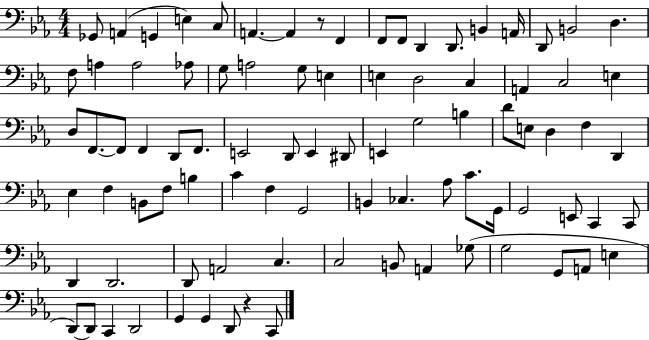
X:1
T:
M:4/4
L:1/8
K:Eb clef=bass
_G,, (=A,,2 =G,,2 =E,2) C, | =A,,3- =A,,2 z F,,2 | F,, F,, D,,2 D,,3/2 =B,,2 =A,,/2 | D,, =B,,4 D,3 |
F, =A,2 =A,4 _A, | G, =A,4 G, =E,2 | =E,2 D,4 C,2 | =A,,2 C,4 =E,2 |
D, F,,3/2- F,, F,,2 D,, F,,3/2 | =E,,4 D,, =E,,2 ^D,, | =E,,2 G,4 =B,2 | D =E, D,2 F,2 D,,2 |
E,2 F,2 =B,, F, =B,2 | C2 F,2 G,,4 | =B,,2 _C,3 A, =C3/2 G,,/2 | G,,4 =E,, C,,2 C,, |
D,,2 D,,6 | D,, =A,,4 C,3 | C,4 =B,, =A,,2 (_G, | G,4 G,, =A,, =E,2 |
D,,-) D,, C,,2 D,,4 | G,,2 G,,2 D,, z2 C,, |]